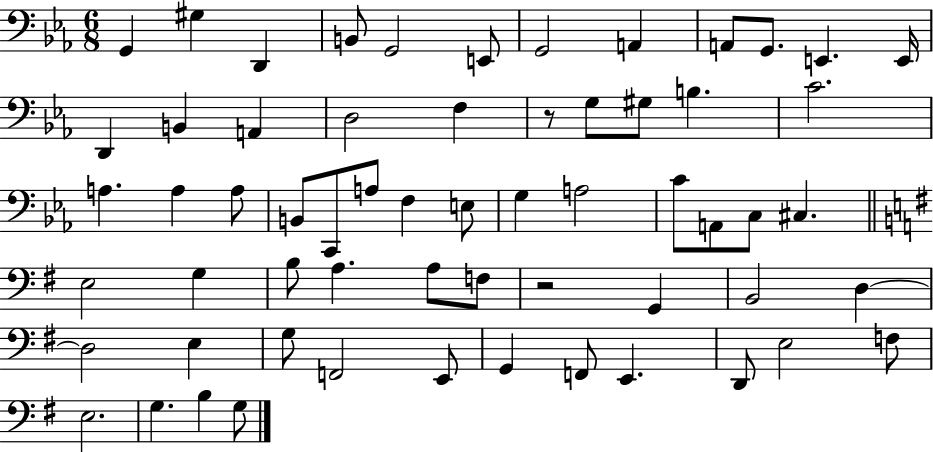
{
  \clef bass
  \numericTimeSignature
  \time 6/8
  \key ees \major
  g,4 gis4 d,4 | b,8 g,2 e,8 | g,2 a,4 | a,8 g,8. e,4. e,16 | \break d,4 b,4 a,4 | d2 f4 | r8 g8 gis8 b4. | c'2. | \break a4. a4 a8 | b,8 c,8 a8 f4 e8 | g4 a2 | c'8 a,8 c8 cis4. | \break \bar "||" \break \key g \major e2 g4 | b8 a4. a8 f8 | r2 g,4 | b,2 d4~ | \break d2 e4 | g8 f,2 e,8 | g,4 f,8 e,4. | d,8 e2 f8 | \break e2. | g4. b4 g8 | \bar "|."
}